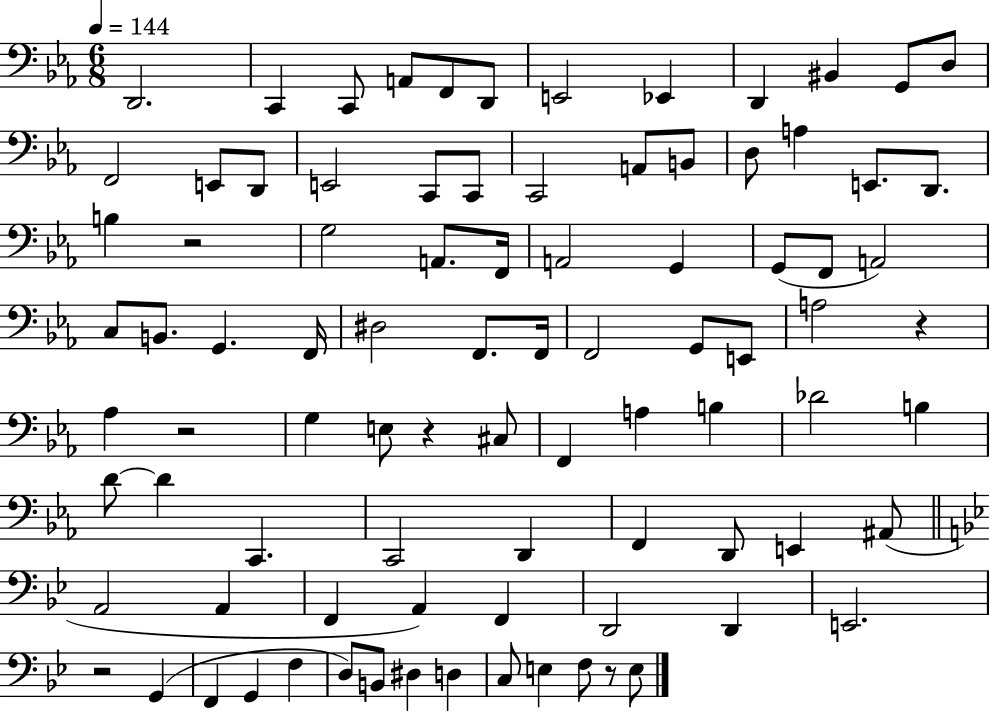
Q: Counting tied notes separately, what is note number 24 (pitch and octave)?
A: E2